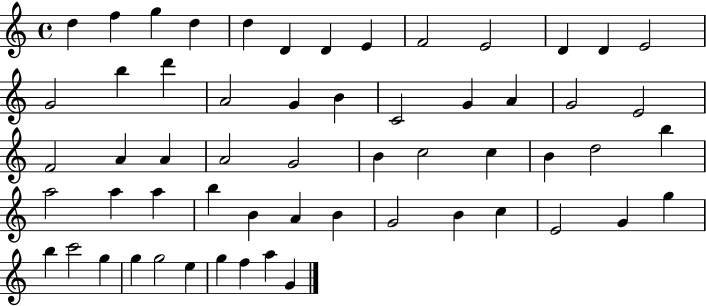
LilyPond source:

{
  \clef treble
  \time 4/4
  \defaultTimeSignature
  \key c \major
  d''4 f''4 g''4 d''4 | d''4 d'4 d'4 e'4 | f'2 e'2 | d'4 d'4 e'2 | \break g'2 b''4 d'''4 | a'2 g'4 b'4 | c'2 g'4 a'4 | g'2 e'2 | \break f'2 a'4 a'4 | a'2 g'2 | b'4 c''2 c''4 | b'4 d''2 b''4 | \break a''2 a''4 a''4 | b''4 b'4 a'4 b'4 | g'2 b'4 c''4 | e'2 g'4 g''4 | \break b''4 c'''2 g''4 | g''4 g''2 e''4 | g''4 f''4 a''4 g'4 | \bar "|."
}